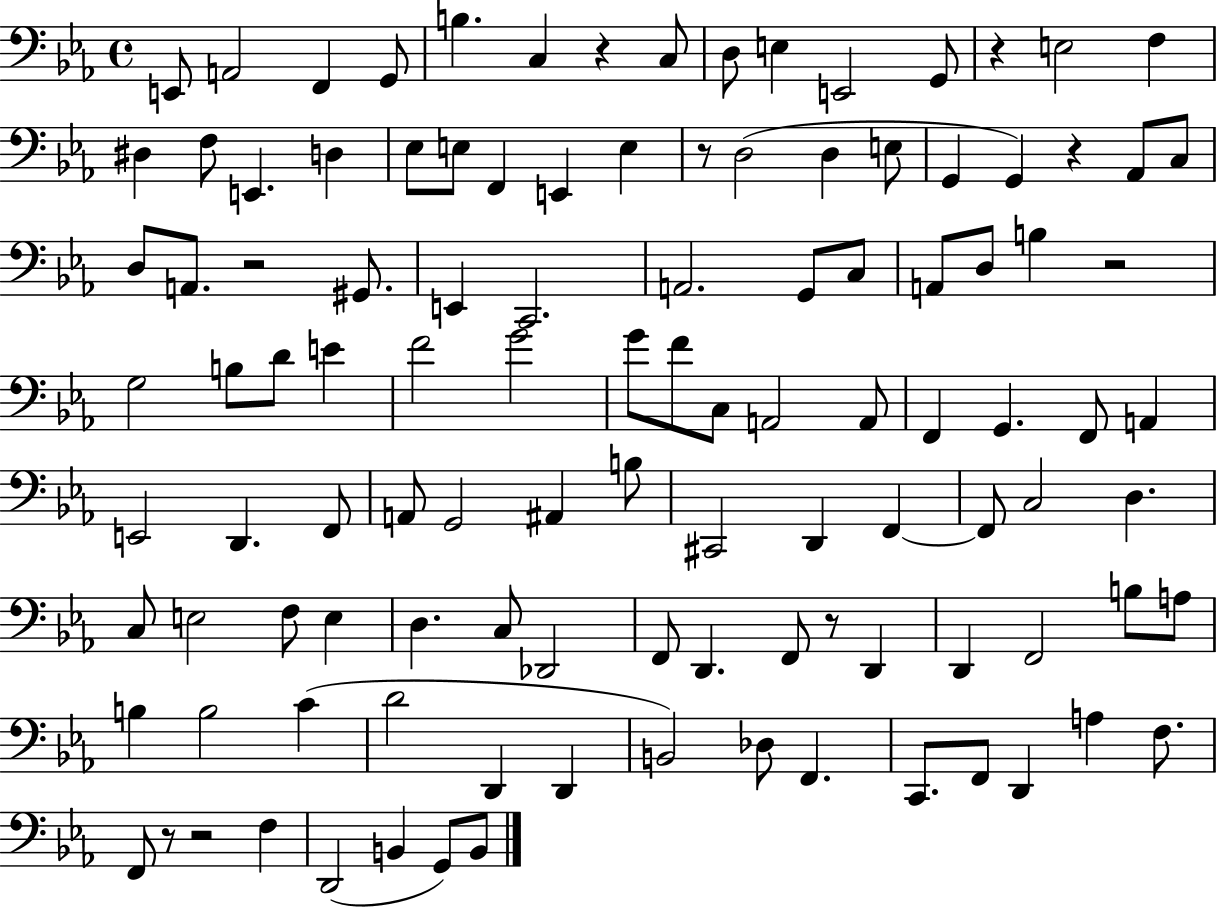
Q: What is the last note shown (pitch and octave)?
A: B2